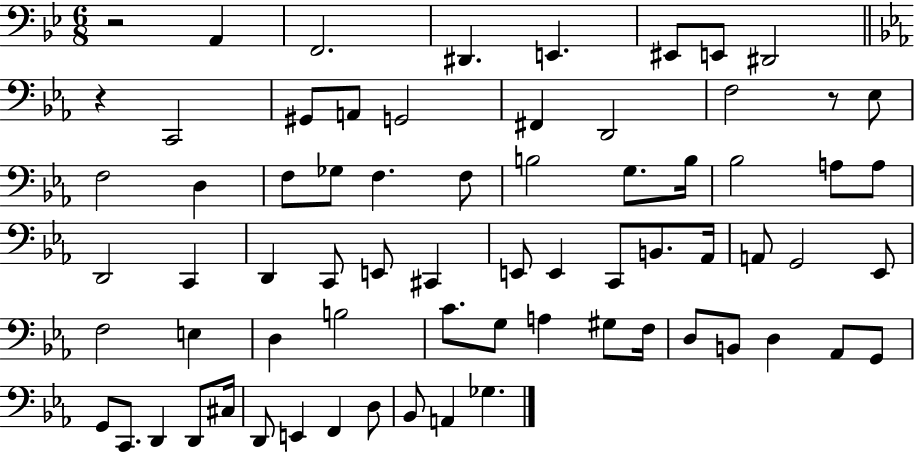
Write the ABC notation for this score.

X:1
T:
M:6/8
L:1/8
K:Bb clef=bass
z4 A,,2 | F,,6 | ^D,,3 =E,,3 | ^E,, =E,, ^D,,4 ||
K:Eb clef=bass
z2 C,,4 | ^G,, =A,, =G,,4 | ^F,,2 D,,4 | F,4 z E, |
F,4 D,2 | F, _G, F,3 F, | =B,4 G,3/2 =B,/2 | B,4 =A, =A, |
D,,4 C,,2 | D,,2 C,, =E,, ^C,,2 | =E,, =E,,2 C,, =B,,3/2 A,,/2 | =A,, G,,4 E,, |
F,4 =E,2 | D,2 =B,4 | C3/2 G, =A,2 ^G, F,/2 | D, =B,, D,2 A,, G,, |
G,, C,,3/2 D,,2 D,, ^C,/2 | D,, =E,,2 F,,2 D, | B,, =A,,2 _G,3 |]